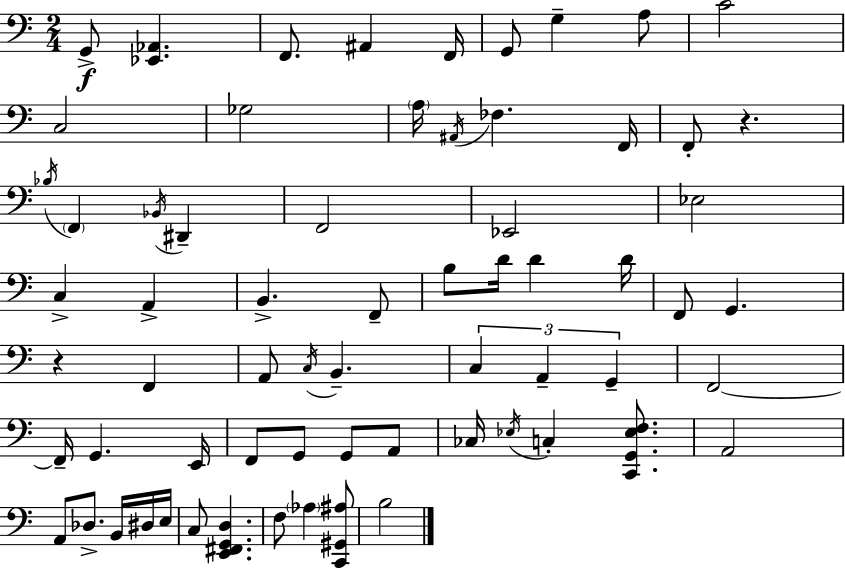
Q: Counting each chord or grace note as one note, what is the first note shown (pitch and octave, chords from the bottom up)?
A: G2